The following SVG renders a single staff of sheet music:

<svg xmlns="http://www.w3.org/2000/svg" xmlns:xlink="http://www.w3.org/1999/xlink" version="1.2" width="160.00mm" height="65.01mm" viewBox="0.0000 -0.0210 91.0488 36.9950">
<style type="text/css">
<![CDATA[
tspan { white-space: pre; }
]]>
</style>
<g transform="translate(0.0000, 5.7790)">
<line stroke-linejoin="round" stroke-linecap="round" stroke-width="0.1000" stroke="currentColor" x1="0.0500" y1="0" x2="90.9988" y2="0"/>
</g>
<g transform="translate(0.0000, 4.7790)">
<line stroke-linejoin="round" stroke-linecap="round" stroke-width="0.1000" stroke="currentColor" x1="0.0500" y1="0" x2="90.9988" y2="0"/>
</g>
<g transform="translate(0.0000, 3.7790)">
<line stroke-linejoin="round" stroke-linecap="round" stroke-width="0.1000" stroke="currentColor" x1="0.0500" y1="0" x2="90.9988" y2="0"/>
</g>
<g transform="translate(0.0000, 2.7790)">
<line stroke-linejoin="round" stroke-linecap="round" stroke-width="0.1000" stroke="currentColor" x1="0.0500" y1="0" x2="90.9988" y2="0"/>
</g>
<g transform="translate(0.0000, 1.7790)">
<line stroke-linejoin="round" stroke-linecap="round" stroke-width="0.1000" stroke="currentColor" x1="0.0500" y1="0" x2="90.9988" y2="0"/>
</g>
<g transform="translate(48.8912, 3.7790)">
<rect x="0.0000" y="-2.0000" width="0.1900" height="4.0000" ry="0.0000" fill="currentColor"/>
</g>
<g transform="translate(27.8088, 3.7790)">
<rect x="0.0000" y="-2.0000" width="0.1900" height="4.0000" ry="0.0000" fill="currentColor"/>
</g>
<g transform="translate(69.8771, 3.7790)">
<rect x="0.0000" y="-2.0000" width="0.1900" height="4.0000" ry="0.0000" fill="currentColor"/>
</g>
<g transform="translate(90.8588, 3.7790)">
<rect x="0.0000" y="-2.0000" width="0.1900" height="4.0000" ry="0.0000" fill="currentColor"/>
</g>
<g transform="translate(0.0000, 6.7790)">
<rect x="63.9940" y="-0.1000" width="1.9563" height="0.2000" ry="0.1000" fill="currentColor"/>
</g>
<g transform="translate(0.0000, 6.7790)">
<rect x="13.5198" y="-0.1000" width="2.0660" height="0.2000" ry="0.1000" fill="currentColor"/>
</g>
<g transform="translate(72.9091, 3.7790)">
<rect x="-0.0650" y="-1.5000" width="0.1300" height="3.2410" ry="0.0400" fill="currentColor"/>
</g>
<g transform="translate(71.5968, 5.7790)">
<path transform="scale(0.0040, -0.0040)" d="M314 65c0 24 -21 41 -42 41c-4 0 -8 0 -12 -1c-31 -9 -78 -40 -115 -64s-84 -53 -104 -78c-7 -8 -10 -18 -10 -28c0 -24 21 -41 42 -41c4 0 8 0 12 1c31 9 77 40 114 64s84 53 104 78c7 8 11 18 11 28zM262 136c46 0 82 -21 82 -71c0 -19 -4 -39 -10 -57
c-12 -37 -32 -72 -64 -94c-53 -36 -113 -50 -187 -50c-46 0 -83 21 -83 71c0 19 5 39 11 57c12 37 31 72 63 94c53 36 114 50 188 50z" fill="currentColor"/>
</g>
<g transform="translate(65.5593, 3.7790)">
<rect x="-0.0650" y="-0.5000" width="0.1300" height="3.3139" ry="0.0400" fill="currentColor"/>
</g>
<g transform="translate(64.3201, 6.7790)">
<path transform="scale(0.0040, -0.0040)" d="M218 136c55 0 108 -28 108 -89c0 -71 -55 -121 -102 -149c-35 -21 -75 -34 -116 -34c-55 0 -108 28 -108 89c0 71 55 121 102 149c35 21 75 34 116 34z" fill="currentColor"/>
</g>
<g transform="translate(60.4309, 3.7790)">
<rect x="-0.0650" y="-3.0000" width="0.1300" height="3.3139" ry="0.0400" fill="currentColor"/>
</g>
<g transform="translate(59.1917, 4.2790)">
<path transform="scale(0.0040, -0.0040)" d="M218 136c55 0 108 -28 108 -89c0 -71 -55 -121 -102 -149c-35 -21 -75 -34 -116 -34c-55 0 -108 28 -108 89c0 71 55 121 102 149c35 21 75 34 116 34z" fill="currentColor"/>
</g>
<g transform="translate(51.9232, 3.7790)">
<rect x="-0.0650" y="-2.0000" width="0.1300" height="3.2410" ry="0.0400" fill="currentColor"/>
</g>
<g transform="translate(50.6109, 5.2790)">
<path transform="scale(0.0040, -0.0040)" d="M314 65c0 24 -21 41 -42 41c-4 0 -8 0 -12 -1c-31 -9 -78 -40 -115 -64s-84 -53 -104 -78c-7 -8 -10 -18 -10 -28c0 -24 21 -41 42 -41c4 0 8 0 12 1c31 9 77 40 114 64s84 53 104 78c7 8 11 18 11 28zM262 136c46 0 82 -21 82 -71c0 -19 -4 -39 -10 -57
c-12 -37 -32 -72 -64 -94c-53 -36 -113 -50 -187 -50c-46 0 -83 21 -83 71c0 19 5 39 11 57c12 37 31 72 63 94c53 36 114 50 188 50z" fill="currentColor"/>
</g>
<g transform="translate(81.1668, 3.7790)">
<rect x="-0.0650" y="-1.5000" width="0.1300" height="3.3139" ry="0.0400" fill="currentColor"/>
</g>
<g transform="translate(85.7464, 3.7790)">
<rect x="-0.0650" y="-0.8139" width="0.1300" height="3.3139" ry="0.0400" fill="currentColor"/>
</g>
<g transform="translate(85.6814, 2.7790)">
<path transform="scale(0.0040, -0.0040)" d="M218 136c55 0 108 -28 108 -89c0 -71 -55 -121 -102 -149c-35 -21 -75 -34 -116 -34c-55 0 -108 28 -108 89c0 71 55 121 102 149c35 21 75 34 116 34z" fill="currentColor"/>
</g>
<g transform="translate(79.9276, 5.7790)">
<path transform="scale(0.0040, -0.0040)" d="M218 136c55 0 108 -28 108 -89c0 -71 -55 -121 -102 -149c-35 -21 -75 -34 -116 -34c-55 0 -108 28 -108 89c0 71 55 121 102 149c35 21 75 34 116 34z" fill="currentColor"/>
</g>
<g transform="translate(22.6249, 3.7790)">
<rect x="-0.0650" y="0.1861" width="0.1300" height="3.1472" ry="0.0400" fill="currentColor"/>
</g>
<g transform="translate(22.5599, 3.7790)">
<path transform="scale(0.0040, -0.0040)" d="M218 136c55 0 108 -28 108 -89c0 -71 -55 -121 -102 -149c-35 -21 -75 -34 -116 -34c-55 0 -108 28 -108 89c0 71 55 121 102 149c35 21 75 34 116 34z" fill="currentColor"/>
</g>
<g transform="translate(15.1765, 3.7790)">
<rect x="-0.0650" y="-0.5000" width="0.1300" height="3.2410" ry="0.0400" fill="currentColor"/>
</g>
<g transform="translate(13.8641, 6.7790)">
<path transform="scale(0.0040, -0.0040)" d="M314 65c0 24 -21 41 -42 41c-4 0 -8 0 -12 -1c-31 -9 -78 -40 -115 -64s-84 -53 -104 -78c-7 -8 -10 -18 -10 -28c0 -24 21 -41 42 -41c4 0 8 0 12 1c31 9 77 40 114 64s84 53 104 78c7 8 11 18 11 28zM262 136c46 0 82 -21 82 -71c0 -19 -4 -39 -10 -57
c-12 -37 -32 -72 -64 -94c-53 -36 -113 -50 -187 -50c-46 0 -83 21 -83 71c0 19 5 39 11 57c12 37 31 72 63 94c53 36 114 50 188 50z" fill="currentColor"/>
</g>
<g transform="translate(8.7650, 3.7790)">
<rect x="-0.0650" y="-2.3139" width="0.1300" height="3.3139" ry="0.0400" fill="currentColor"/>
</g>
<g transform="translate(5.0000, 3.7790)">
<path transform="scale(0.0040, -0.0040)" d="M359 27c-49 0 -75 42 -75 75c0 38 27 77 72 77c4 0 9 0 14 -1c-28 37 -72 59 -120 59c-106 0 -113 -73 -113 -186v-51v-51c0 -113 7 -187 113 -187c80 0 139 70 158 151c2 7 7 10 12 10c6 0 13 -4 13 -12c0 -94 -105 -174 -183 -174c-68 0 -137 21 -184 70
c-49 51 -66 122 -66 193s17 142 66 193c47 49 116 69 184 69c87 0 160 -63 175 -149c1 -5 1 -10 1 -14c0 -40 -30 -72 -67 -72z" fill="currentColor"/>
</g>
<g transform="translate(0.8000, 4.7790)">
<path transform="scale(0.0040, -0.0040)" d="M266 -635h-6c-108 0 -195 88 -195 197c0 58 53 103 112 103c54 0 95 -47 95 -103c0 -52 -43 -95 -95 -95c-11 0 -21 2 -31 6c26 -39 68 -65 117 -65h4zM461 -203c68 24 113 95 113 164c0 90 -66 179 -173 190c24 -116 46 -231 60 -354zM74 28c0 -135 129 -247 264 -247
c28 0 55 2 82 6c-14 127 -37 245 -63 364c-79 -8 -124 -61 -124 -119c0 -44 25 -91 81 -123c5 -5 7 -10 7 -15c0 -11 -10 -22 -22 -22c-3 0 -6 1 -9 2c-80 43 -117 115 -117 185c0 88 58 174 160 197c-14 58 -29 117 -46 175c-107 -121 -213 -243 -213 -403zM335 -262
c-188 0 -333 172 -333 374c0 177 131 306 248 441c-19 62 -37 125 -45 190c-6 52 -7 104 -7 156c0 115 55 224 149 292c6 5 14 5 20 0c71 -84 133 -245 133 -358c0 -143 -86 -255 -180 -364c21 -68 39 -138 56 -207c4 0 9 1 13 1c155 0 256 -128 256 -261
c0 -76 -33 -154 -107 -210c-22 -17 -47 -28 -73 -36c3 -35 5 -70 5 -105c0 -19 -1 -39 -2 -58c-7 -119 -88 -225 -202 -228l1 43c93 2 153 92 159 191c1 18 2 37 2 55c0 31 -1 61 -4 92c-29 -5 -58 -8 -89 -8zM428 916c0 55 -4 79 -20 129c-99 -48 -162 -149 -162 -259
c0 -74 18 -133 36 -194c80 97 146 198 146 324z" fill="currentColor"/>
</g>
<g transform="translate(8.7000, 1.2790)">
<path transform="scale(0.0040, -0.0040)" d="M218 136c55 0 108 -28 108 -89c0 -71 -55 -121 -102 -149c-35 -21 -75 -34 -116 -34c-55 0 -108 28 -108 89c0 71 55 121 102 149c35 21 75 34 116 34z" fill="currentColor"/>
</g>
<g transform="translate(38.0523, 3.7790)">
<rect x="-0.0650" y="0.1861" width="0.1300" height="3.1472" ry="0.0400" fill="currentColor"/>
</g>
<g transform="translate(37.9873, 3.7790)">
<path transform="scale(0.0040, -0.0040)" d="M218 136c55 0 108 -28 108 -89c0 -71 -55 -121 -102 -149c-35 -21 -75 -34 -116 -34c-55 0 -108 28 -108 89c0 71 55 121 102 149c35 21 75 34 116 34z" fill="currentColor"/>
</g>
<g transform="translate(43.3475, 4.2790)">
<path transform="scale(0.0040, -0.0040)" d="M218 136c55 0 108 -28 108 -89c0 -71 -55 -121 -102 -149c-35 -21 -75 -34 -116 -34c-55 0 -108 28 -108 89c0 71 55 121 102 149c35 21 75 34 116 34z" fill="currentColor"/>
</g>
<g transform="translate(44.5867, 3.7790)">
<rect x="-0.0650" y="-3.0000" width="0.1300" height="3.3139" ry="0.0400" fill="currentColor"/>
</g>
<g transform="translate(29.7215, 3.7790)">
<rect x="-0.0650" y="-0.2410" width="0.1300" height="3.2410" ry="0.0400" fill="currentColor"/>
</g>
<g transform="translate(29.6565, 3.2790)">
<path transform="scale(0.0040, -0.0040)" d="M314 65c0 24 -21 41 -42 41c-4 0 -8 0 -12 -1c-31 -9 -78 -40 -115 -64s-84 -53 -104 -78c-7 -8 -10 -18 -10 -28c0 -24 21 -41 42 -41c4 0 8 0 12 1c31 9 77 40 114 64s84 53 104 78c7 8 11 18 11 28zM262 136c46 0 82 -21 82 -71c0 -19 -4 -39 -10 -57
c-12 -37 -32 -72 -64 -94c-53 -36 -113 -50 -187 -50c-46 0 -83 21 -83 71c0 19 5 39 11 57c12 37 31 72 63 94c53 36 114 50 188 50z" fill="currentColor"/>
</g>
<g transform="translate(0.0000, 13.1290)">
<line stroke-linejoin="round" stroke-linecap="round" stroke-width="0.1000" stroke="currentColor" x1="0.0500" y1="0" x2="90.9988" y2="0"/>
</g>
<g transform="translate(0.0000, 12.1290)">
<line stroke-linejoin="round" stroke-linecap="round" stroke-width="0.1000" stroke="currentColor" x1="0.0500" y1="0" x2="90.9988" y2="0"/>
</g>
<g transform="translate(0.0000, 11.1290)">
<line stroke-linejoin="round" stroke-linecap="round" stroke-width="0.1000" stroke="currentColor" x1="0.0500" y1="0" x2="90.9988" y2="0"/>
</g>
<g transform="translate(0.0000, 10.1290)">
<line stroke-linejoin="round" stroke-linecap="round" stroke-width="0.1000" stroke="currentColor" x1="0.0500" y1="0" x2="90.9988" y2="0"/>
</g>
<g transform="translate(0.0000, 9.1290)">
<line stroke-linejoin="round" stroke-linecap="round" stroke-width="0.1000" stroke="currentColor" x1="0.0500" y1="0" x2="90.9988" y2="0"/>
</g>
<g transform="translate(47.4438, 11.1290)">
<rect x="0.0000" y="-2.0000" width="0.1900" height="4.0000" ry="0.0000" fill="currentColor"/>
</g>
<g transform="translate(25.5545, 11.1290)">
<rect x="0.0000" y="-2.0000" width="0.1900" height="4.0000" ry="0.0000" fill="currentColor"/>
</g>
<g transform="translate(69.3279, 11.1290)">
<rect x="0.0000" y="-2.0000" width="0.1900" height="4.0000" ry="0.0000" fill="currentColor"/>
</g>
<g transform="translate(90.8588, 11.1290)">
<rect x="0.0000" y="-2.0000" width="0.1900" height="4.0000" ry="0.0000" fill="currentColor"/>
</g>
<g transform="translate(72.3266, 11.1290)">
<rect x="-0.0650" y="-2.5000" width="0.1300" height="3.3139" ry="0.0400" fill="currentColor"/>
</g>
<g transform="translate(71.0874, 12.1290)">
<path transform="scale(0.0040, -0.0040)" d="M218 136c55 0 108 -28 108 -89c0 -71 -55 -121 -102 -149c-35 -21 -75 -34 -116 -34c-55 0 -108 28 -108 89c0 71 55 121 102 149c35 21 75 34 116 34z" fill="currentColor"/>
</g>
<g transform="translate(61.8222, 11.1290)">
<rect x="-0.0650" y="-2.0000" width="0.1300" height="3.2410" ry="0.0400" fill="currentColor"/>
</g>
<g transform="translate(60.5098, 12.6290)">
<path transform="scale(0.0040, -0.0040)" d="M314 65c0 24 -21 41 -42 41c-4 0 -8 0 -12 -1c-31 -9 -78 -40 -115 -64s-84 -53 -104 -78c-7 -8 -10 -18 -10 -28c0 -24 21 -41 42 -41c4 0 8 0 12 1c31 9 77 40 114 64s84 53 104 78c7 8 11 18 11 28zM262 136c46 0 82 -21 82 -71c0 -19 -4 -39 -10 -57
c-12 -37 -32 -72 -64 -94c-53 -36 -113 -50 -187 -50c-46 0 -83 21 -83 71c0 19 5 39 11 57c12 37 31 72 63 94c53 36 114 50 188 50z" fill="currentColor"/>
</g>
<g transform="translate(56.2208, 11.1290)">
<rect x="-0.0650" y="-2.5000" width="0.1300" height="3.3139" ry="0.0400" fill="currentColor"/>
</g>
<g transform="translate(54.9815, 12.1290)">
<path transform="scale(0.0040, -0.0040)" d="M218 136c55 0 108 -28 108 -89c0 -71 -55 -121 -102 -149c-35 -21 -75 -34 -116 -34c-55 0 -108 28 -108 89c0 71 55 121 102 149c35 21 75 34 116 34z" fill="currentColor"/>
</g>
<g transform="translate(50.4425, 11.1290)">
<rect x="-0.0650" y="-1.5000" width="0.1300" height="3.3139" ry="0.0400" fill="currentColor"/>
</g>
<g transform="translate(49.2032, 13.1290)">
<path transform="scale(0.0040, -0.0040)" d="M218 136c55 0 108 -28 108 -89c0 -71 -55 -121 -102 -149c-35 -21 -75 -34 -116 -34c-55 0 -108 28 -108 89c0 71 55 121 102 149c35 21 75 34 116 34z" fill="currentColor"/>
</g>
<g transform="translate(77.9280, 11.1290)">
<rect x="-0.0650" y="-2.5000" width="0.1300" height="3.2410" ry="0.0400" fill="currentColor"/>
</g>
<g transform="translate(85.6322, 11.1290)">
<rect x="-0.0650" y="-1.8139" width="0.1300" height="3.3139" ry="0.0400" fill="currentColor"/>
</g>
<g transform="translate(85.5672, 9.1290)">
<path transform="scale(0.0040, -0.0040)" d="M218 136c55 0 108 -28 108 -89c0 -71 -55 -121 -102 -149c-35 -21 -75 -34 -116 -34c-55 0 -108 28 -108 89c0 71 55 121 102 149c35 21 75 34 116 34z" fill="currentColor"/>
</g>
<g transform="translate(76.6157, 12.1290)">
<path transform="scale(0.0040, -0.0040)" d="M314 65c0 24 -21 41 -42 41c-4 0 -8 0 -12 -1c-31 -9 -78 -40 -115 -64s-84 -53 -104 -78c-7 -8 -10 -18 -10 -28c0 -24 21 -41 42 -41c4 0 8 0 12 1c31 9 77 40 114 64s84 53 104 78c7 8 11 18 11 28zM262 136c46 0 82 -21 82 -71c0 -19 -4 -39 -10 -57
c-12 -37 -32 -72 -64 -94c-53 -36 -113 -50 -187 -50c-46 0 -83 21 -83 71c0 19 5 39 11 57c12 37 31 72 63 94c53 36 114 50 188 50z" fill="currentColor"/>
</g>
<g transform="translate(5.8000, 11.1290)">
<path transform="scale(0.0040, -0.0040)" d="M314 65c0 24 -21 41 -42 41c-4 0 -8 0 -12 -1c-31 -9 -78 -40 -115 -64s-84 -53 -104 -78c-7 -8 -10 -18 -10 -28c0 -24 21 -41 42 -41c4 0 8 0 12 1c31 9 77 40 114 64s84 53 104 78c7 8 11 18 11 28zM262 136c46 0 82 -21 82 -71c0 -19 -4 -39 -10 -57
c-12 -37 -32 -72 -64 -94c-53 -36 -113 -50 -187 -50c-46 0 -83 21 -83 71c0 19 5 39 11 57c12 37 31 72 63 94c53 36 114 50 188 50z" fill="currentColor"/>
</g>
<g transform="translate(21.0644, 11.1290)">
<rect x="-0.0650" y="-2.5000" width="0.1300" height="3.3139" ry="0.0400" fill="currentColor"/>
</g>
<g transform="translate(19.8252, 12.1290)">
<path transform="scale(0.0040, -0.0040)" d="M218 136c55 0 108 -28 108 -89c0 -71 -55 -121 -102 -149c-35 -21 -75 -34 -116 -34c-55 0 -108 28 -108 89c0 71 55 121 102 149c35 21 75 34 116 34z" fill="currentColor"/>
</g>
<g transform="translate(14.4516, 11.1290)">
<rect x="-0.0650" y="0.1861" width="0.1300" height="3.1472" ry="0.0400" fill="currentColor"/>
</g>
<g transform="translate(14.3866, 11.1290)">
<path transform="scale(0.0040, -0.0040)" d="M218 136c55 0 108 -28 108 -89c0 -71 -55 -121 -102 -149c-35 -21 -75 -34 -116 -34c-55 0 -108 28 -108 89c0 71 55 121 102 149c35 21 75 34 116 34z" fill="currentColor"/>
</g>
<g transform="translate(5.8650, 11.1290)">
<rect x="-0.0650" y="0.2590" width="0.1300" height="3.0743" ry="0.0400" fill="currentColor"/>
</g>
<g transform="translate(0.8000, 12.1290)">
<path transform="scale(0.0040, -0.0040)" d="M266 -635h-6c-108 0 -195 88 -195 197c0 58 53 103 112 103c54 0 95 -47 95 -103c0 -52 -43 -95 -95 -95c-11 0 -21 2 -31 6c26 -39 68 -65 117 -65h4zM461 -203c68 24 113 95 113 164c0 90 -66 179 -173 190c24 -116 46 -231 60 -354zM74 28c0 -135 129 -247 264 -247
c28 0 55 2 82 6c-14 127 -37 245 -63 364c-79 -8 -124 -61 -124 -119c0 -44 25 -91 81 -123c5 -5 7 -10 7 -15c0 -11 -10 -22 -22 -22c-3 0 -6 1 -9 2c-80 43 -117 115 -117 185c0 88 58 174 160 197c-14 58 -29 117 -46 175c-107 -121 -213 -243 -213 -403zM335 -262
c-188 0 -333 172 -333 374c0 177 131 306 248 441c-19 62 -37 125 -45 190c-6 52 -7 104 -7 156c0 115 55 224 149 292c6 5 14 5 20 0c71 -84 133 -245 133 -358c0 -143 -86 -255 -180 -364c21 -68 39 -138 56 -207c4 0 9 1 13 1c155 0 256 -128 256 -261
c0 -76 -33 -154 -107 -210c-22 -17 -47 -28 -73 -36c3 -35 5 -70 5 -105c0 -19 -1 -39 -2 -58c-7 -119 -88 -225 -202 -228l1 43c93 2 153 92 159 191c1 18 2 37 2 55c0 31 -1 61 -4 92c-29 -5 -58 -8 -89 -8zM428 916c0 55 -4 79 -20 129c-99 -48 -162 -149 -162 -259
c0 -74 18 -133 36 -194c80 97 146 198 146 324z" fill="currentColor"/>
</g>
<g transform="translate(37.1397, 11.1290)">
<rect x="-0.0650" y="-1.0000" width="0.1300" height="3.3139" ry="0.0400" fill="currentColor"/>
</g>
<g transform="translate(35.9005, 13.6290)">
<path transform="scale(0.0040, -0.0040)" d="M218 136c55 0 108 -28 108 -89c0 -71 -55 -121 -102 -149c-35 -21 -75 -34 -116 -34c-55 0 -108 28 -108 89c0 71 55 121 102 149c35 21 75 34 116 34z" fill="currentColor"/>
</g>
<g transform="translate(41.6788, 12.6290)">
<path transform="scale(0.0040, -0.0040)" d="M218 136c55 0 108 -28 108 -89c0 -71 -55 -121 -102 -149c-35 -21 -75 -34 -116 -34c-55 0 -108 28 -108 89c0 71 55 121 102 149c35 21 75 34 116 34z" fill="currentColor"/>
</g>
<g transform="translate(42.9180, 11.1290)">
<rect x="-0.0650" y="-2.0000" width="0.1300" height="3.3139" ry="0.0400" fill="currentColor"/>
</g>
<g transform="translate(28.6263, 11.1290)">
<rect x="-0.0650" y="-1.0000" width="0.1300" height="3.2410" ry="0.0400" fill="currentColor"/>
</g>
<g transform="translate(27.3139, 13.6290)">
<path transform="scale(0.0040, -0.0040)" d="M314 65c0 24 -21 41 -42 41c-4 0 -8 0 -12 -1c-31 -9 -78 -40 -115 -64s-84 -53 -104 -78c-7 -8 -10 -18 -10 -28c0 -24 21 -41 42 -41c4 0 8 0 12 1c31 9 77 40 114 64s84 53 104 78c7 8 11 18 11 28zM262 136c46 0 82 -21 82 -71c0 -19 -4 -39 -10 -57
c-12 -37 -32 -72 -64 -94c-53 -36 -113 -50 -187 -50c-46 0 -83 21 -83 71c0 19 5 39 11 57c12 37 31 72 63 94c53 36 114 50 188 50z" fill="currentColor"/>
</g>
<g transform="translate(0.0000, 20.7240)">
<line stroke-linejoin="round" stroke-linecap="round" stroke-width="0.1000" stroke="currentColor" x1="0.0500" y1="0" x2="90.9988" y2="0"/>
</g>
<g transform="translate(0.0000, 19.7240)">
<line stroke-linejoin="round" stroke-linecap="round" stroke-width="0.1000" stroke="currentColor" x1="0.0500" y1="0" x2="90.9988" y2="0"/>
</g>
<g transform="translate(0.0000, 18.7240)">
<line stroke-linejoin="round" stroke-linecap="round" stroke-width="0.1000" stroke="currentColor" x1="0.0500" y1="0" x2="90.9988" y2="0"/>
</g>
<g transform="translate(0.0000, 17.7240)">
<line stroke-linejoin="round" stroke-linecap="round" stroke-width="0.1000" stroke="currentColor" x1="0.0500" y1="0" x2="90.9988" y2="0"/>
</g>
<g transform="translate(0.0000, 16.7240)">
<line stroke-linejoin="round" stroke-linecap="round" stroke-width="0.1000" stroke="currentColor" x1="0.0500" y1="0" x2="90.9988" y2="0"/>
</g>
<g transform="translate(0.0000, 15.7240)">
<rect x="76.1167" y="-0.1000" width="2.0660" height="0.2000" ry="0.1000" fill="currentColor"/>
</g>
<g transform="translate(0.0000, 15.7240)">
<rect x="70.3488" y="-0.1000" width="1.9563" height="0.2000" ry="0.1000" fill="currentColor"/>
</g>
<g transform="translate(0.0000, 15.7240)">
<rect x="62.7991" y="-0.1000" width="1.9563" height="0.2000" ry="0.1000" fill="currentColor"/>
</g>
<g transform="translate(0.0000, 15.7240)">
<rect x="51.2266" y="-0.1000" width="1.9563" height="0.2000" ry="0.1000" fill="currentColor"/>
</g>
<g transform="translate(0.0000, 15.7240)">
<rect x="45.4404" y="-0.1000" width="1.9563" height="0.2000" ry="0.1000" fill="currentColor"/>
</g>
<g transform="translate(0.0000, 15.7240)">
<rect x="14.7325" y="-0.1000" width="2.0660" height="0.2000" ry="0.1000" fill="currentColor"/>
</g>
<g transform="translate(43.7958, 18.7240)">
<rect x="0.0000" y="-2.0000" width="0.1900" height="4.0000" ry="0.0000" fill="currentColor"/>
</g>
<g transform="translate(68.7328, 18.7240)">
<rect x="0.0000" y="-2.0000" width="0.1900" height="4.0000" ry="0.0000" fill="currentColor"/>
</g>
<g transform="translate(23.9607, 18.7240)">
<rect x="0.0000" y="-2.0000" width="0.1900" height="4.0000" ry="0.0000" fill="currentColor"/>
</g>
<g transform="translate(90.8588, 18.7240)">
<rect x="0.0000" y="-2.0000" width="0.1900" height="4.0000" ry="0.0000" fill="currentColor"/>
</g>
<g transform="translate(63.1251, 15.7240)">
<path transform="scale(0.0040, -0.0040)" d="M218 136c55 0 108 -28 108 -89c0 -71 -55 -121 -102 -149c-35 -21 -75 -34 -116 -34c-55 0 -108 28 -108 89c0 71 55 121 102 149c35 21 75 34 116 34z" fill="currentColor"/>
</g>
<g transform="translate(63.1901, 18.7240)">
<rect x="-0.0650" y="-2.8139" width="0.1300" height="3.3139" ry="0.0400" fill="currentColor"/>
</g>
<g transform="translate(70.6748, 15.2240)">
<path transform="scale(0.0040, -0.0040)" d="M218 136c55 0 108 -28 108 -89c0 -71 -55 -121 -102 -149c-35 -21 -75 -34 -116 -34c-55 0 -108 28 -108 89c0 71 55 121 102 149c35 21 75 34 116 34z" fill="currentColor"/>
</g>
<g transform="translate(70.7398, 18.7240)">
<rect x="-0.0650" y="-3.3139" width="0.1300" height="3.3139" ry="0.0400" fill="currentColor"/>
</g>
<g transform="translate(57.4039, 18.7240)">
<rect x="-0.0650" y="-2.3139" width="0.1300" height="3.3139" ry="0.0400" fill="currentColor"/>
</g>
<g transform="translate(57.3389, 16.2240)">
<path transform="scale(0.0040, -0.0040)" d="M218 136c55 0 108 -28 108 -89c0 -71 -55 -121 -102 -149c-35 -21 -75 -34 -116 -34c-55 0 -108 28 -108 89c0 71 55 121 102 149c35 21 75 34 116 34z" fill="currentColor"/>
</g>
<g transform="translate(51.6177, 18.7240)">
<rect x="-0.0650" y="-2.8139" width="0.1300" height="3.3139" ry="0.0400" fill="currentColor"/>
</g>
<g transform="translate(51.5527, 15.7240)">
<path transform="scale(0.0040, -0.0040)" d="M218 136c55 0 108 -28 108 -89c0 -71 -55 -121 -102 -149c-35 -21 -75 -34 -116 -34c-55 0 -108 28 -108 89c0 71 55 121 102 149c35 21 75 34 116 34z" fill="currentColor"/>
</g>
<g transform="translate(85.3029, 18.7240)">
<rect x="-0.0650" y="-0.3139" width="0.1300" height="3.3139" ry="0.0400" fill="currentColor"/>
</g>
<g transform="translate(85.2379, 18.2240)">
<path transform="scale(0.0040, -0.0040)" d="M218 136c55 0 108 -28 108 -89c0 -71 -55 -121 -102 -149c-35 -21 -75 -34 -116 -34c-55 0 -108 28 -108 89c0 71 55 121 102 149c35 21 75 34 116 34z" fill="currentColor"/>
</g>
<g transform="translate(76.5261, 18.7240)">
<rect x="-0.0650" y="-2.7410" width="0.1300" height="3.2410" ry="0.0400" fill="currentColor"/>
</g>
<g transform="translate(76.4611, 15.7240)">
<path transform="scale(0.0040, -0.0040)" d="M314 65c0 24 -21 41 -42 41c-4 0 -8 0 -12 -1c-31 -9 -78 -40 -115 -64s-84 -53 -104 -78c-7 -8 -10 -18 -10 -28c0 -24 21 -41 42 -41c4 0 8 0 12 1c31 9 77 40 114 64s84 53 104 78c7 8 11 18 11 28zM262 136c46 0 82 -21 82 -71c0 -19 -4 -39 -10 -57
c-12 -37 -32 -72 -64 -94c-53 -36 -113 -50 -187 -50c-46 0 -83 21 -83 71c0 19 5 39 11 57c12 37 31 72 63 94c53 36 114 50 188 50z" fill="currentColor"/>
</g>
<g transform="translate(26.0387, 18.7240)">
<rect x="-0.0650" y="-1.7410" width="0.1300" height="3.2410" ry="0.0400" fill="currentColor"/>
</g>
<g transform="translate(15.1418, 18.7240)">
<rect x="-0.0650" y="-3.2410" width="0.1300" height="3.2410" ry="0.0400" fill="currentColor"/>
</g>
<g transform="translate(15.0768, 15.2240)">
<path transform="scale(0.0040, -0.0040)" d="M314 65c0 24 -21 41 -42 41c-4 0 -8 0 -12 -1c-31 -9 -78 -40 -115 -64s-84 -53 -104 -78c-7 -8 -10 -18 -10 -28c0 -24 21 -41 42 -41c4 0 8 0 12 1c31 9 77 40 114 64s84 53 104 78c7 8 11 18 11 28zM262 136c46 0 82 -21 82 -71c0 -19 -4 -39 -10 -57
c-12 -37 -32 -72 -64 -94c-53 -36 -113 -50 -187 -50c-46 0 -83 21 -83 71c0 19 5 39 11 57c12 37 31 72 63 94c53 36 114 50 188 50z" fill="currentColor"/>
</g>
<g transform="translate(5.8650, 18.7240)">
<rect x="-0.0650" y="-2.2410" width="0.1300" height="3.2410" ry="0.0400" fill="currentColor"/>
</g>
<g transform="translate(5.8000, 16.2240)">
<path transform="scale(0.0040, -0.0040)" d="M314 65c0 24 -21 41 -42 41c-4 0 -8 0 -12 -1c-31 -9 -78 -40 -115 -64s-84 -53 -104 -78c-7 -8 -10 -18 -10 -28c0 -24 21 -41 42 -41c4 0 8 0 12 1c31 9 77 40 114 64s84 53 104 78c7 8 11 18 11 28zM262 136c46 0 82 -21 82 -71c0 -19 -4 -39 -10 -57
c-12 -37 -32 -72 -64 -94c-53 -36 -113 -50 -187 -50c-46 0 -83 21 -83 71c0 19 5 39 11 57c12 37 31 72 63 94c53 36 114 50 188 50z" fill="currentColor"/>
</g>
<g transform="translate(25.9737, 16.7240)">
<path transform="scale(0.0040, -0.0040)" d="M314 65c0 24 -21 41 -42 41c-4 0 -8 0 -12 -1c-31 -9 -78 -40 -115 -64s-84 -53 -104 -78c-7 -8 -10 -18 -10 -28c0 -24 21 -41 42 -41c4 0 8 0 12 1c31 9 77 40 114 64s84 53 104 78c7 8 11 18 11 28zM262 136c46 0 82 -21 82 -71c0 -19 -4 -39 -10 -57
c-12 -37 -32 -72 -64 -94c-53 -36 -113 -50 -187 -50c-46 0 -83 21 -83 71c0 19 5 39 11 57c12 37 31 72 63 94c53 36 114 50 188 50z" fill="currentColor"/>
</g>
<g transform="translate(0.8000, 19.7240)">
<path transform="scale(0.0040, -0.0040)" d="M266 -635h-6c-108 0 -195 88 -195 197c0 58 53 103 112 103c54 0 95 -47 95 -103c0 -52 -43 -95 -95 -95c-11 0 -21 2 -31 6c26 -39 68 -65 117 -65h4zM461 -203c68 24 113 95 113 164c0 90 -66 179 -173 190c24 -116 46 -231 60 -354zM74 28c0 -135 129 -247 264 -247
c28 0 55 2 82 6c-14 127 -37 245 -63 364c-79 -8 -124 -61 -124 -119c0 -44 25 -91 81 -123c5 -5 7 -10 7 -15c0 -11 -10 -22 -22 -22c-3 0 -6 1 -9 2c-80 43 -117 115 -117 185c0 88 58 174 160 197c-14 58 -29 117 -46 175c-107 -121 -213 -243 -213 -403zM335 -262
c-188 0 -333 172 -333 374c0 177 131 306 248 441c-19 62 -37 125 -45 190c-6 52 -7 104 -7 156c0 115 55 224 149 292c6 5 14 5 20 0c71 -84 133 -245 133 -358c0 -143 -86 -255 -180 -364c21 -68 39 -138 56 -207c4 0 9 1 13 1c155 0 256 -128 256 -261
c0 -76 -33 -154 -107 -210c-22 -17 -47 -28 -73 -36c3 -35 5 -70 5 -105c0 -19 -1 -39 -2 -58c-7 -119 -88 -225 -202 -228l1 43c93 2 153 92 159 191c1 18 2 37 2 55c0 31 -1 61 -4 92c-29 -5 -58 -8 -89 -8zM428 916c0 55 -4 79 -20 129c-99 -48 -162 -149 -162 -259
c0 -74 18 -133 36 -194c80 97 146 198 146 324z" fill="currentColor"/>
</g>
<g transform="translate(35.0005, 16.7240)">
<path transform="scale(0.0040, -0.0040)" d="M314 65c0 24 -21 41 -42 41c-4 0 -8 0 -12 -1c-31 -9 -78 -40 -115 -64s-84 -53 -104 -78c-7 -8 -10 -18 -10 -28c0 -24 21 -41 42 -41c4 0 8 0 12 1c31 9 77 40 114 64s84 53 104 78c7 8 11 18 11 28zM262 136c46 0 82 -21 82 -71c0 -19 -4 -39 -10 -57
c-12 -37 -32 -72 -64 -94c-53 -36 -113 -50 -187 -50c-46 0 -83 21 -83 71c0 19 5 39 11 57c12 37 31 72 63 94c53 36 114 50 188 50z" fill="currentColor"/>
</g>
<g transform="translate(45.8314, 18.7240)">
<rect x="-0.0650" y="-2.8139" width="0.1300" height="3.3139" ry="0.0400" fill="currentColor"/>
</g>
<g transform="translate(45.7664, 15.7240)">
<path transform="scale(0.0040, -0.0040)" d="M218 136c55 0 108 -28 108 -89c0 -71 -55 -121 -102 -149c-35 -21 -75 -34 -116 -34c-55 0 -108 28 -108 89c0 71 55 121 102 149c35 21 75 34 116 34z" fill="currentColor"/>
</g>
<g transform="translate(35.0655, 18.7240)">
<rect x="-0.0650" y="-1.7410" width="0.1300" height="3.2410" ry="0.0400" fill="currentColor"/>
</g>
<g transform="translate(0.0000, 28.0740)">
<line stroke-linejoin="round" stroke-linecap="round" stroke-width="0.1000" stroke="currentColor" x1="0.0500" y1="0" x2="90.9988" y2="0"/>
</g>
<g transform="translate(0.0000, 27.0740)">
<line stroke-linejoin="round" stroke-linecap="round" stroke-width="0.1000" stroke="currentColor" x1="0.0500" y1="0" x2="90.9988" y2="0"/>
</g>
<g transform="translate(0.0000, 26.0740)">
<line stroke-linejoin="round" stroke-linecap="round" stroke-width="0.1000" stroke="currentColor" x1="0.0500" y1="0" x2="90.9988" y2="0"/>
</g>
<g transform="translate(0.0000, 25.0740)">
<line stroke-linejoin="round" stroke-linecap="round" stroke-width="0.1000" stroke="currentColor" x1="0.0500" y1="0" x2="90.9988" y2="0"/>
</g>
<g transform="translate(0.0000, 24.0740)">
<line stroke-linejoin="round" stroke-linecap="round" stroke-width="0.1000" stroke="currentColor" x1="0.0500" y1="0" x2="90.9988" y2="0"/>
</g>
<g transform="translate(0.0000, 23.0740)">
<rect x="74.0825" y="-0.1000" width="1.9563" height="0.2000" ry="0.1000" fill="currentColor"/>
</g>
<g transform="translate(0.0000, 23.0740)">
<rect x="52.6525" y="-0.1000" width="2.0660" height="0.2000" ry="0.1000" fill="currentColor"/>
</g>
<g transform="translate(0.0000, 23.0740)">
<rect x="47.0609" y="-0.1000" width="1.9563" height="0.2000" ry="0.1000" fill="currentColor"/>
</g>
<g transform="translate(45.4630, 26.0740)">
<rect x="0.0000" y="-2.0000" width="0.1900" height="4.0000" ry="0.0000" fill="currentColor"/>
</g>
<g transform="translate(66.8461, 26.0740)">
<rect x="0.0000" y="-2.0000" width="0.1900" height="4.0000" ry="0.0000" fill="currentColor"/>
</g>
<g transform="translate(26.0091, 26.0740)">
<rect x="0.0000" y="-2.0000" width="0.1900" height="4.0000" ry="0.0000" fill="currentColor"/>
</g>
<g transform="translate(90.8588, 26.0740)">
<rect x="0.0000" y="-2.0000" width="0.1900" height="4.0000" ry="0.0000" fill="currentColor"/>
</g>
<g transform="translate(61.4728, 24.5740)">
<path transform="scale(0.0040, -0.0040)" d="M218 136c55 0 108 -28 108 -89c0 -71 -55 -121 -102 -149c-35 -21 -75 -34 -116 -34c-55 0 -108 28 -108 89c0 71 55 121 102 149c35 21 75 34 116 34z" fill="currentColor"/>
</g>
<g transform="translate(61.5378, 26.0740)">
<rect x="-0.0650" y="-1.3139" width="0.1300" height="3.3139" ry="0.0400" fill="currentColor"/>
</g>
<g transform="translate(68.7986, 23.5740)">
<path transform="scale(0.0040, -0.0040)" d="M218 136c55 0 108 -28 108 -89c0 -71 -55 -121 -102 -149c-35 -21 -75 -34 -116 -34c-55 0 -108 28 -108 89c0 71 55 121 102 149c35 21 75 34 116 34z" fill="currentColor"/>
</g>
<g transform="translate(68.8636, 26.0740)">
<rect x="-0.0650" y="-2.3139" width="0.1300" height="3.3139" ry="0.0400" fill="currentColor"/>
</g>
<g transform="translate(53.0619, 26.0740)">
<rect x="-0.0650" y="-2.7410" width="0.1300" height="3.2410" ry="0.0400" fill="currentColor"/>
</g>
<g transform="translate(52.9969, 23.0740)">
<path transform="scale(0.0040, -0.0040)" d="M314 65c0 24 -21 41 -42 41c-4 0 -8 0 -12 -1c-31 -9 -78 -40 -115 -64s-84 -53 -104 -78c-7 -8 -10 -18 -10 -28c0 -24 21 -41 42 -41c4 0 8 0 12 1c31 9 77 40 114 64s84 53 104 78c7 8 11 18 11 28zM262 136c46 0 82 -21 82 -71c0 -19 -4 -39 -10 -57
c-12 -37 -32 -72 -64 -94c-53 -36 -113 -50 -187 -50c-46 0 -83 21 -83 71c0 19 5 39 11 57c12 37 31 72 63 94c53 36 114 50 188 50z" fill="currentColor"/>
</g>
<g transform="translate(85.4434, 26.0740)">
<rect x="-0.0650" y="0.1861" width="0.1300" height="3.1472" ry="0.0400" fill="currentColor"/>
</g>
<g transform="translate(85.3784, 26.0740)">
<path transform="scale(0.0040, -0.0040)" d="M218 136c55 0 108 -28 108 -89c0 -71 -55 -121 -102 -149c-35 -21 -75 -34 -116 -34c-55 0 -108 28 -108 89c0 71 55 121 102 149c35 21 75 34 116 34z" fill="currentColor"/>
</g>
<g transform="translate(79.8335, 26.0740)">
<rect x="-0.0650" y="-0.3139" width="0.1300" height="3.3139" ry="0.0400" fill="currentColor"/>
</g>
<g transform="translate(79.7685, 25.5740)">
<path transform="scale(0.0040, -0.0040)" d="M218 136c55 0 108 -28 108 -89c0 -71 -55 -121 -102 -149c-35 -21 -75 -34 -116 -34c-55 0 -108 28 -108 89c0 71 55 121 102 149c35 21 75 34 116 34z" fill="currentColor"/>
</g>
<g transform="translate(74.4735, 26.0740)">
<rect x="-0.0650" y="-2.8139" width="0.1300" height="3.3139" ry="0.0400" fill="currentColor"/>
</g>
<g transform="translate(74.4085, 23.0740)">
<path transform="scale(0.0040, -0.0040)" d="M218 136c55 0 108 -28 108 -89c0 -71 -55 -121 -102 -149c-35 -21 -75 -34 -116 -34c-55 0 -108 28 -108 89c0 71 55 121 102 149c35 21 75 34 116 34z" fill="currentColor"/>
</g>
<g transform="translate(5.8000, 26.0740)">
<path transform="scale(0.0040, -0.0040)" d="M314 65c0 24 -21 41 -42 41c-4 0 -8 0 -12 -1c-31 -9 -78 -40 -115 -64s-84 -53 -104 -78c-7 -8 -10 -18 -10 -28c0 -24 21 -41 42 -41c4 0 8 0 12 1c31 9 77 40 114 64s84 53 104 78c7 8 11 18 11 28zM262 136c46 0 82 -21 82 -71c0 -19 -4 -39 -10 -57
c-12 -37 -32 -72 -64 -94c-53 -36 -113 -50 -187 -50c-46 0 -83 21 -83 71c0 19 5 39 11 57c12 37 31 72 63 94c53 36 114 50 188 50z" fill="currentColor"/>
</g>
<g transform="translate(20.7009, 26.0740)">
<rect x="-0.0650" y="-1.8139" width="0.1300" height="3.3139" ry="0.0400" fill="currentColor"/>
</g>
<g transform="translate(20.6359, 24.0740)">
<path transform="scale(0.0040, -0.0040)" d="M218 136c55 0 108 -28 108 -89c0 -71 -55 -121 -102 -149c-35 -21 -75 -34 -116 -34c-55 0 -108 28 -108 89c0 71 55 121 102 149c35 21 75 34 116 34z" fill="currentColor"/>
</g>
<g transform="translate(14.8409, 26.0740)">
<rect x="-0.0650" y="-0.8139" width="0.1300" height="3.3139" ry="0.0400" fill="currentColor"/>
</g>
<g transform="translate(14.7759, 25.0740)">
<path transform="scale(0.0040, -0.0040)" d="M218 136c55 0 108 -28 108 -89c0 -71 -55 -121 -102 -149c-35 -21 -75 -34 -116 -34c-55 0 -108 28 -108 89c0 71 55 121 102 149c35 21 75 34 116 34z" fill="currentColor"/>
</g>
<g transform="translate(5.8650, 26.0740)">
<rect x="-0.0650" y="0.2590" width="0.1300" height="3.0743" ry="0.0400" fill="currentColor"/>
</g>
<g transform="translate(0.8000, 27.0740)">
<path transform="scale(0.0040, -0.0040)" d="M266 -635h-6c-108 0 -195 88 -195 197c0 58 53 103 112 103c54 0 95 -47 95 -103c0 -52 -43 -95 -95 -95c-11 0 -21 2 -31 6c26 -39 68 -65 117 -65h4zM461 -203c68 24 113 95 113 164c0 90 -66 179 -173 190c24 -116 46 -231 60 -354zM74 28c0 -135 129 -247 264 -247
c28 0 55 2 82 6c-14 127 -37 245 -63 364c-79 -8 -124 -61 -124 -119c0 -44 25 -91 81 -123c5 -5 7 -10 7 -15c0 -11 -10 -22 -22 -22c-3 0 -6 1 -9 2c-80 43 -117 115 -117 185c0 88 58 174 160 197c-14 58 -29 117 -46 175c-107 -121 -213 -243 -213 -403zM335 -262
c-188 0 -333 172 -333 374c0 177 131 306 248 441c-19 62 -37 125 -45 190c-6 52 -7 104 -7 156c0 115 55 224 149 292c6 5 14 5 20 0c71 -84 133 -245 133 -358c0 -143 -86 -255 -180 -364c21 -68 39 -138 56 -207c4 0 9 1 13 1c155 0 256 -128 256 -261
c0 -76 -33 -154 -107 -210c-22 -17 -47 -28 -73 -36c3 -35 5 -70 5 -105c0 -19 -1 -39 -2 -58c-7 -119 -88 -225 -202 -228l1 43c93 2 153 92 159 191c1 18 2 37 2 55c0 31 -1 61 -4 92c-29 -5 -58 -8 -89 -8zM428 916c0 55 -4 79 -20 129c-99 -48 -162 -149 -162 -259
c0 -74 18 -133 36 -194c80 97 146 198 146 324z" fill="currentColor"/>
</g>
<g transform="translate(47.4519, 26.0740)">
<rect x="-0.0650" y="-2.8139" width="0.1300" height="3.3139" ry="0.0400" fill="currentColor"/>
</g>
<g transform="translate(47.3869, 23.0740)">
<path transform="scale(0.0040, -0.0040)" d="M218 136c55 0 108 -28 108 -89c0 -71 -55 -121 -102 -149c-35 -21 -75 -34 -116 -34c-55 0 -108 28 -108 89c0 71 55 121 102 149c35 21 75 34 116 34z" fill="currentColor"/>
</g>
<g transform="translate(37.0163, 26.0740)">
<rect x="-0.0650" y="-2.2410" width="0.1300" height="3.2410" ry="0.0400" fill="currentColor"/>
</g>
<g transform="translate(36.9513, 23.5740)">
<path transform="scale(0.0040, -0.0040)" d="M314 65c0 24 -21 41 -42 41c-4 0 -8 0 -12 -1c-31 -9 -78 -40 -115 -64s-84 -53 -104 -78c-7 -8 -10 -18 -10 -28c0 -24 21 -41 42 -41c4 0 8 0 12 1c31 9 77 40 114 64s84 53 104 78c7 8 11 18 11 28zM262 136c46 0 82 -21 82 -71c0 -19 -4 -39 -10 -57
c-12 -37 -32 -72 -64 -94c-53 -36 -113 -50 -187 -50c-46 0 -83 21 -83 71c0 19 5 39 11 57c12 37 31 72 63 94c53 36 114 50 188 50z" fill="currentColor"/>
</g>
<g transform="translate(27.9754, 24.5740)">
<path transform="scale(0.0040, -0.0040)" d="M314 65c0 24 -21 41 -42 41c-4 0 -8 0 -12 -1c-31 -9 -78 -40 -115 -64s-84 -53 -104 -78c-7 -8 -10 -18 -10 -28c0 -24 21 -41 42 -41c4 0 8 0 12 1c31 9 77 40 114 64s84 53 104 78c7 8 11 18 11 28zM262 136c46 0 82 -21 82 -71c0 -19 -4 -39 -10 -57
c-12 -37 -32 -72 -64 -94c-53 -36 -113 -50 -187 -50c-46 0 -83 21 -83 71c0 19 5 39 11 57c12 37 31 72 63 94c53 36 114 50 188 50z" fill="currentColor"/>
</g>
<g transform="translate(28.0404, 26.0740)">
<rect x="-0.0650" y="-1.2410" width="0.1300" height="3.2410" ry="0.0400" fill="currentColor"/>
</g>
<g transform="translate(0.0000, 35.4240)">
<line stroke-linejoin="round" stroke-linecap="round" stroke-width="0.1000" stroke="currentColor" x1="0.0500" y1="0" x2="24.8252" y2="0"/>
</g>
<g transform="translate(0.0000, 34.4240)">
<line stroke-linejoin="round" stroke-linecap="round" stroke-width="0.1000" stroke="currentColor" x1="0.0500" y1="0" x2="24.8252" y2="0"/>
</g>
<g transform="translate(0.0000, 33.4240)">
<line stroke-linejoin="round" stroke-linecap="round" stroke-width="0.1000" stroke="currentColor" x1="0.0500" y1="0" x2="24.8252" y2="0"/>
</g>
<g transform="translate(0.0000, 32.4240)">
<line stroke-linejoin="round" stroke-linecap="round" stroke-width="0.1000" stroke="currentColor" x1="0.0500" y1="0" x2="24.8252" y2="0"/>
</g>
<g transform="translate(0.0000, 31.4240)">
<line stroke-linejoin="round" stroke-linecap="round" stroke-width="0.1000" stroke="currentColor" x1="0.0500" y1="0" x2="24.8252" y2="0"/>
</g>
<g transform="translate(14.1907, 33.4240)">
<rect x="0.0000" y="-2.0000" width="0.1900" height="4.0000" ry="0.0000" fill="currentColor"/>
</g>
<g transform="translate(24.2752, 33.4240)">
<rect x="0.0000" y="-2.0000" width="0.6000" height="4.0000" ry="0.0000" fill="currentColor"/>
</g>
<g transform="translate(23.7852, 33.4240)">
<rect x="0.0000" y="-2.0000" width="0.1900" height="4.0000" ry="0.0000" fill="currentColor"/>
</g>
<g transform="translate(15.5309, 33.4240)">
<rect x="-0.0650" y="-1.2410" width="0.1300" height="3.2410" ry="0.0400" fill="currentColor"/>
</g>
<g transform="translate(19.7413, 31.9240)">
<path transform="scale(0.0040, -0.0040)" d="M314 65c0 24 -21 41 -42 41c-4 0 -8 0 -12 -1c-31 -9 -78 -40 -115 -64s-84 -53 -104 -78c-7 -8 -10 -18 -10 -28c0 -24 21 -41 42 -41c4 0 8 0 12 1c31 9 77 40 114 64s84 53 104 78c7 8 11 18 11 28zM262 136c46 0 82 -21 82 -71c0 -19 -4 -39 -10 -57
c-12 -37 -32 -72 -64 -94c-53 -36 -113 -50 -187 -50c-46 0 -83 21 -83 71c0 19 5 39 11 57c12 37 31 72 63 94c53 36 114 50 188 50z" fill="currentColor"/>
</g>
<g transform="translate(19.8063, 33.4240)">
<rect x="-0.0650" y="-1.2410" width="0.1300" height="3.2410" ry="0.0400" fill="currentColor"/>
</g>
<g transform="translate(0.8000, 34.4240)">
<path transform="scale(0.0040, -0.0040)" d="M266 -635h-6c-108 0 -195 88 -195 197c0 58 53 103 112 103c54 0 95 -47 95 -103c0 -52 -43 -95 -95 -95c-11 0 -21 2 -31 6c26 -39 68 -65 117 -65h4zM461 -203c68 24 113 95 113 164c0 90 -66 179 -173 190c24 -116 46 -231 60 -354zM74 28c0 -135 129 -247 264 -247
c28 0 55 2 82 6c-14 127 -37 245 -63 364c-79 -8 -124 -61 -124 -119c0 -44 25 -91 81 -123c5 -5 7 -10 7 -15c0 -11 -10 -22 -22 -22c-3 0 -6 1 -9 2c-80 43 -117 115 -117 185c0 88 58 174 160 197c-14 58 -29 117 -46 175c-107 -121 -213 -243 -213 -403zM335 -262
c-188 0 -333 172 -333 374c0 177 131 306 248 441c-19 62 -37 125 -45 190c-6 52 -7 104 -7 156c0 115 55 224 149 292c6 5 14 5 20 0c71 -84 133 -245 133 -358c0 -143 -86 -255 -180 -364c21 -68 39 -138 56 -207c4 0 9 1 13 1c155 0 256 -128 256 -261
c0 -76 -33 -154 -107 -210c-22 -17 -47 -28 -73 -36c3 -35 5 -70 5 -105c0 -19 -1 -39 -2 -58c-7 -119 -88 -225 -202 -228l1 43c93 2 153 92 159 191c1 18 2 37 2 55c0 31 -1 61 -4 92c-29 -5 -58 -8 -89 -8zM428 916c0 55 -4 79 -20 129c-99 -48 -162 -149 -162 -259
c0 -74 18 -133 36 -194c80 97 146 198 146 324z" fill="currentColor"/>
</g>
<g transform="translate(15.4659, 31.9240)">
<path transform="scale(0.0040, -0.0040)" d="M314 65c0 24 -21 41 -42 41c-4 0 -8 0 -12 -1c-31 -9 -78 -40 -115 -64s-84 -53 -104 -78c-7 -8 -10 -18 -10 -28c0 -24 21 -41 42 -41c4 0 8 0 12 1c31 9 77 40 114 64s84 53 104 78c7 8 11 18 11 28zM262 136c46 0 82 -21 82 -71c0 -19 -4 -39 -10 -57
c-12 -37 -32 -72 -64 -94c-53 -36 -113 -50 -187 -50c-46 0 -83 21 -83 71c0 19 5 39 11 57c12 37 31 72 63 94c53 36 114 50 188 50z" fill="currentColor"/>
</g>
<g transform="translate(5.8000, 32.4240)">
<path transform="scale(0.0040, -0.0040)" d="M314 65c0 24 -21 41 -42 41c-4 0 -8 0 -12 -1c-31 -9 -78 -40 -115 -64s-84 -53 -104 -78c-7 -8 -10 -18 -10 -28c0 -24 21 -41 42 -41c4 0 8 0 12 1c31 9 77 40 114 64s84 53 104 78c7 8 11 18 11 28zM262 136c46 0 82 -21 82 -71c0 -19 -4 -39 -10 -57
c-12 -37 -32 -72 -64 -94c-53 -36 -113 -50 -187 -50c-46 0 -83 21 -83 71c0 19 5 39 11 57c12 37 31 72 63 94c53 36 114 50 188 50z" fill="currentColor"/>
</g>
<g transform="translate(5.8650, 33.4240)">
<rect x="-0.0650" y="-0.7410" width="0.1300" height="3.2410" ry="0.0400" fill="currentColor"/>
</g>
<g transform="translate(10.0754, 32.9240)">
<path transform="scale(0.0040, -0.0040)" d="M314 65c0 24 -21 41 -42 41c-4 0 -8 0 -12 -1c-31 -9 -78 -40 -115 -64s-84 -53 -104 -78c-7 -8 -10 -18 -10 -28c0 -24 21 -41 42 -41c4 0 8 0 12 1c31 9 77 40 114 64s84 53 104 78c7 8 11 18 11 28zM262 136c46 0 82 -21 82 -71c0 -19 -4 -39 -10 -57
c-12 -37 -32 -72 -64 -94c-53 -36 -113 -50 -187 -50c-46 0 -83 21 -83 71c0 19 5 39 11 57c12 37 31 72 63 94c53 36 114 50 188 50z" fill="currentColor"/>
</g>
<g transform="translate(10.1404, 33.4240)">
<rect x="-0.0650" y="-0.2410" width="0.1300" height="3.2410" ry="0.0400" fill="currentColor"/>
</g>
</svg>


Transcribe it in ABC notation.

X:1
T:
M:C
L:1/8
K:C
g2 C4 B2 | c4 B2 A2 | F4 A2 C2 | E4 E2 d2 |
B4 B2 G2 | D4 D2 F2 | E2 G2 F4 | G2 G4 f2 |
g4 b4 | f4 f4 | a2 a2 g2 a2 | b2 a4 c2 |
B4 d2 f2 | e4 g4 | a2 a4 e2 | g2 a2 c2 B2 |
d4 c4 | e4 e4 |]